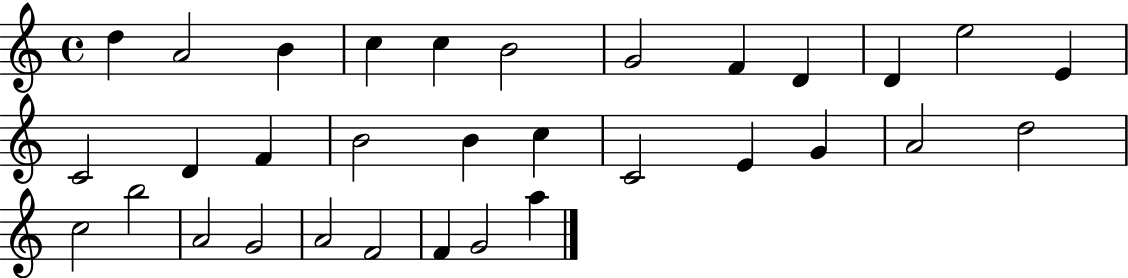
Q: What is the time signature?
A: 4/4